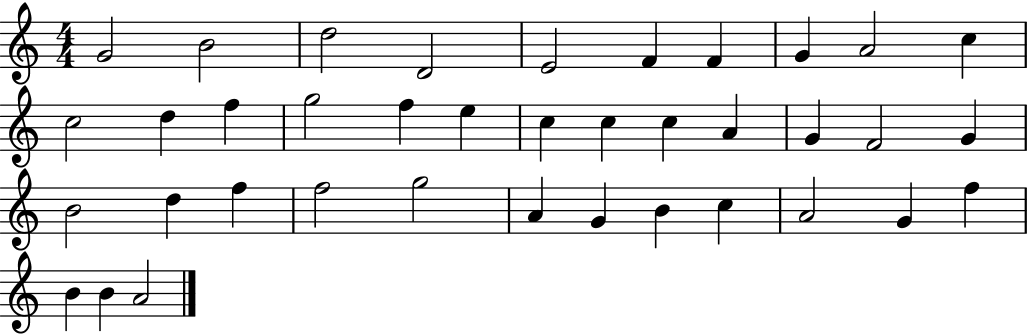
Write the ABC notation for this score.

X:1
T:
M:4/4
L:1/8
K:C
G4 B4 | d4 D4 | E4 F2 F2 | G2 A4 c2 |
c4 d2 f2 | g4 f2 e2 | c2 c2 c2 A2 | G2 F4 G2 |
B4 d2 f2 | f4 g4 | A2 G2 B2 c2 | A4 G2 f2 |
B2 B2 A4 |]